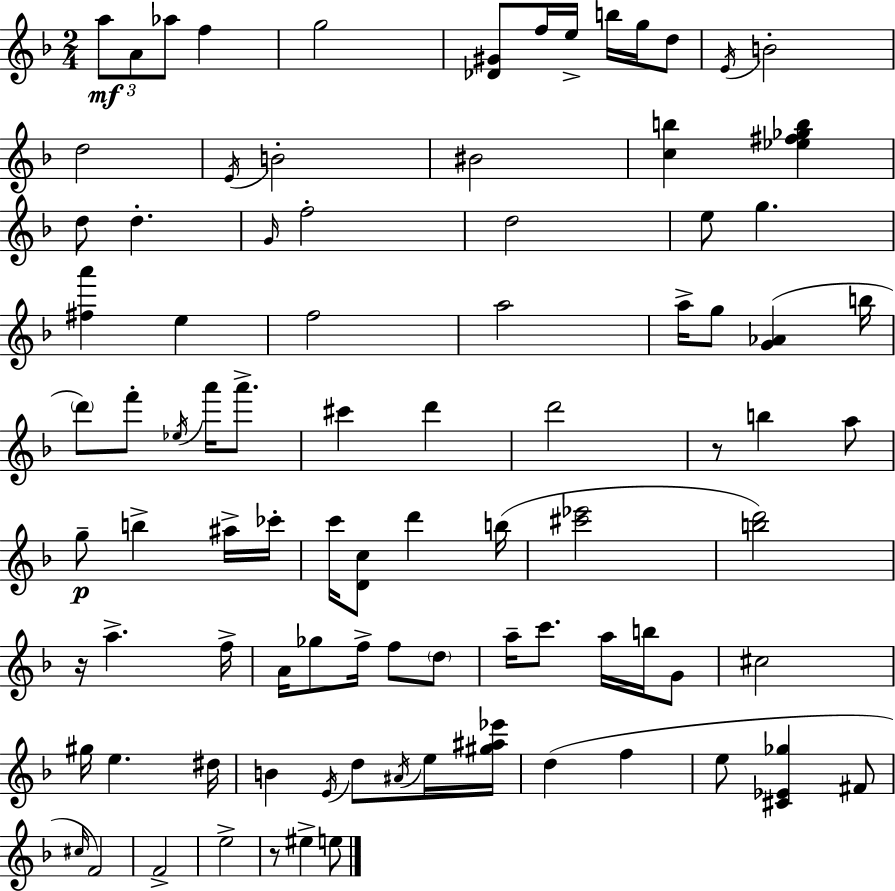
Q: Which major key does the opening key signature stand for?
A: F major